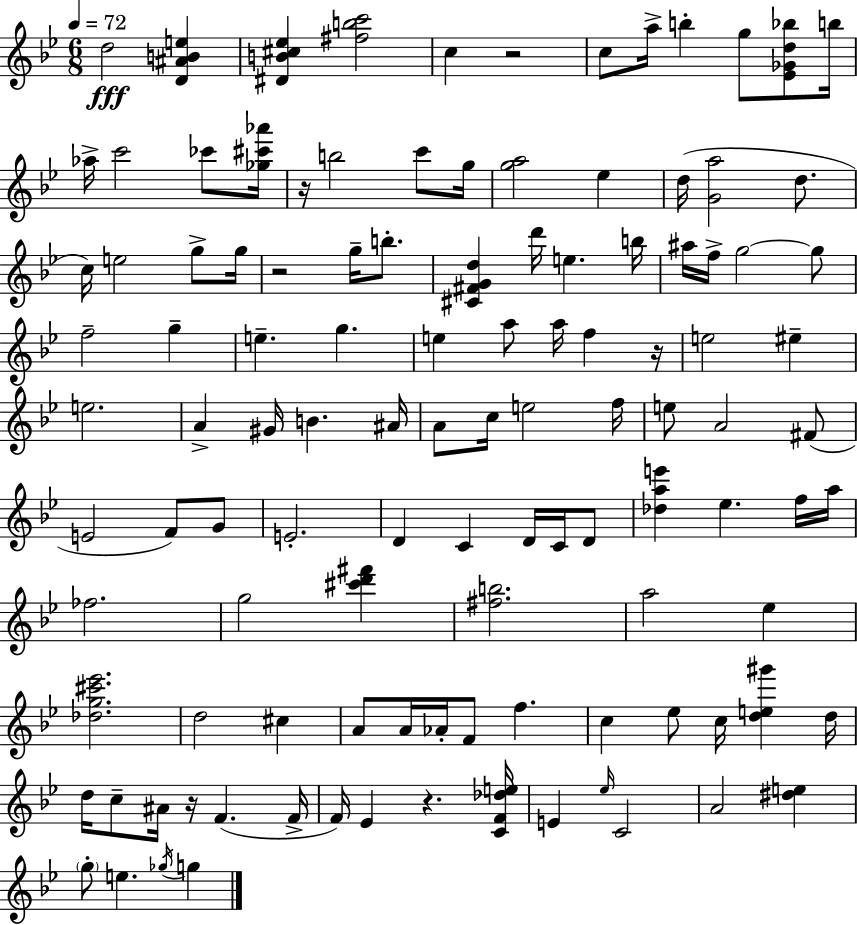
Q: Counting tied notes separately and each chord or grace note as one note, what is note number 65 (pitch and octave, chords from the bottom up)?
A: C4